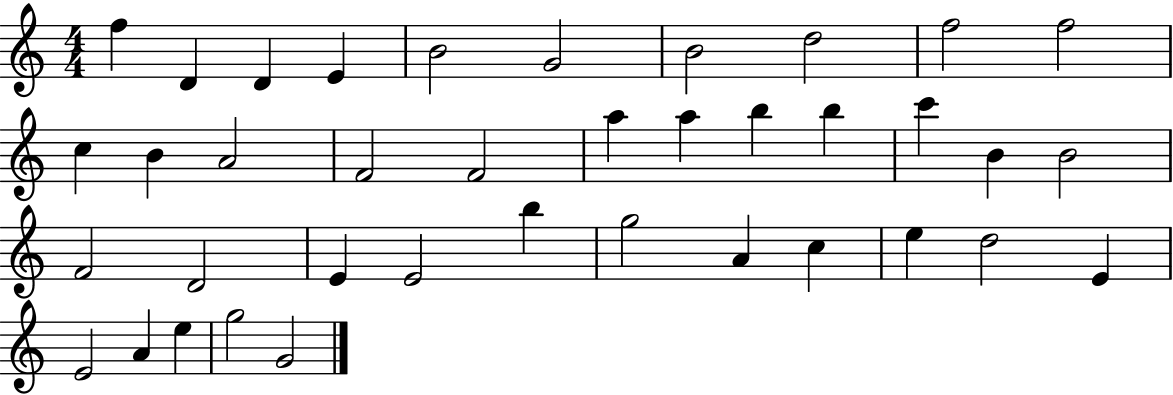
X:1
T:
M:4/4
L:1/8
K:C
f2 D2 D2 E2 | B4 G4 | B4 d4 | f4 f4 |
c2 B2 A4 | F4 F4 | a2 a2 b2 b2 | c'2 B2 B4 |
F4 D4 | E2 E4 b2 | g4 A2 c2 | e2 d4 E2 |
E4 A2 e2 | g4 G4 |]